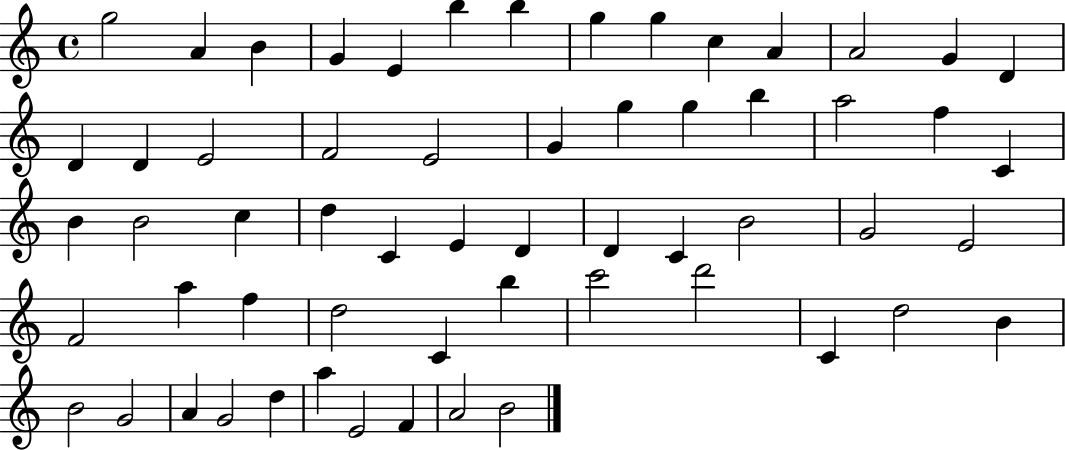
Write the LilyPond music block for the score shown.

{
  \clef treble
  \time 4/4
  \defaultTimeSignature
  \key c \major
  g''2 a'4 b'4 | g'4 e'4 b''4 b''4 | g''4 g''4 c''4 a'4 | a'2 g'4 d'4 | \break d'4 d'4 e'2 | f'2 e'2 | g'4 g''4 g''4 b''4 | a''2 f''4 c'4 | \break b'4 b'2 c''4 | d''4 c'4 e'4 d'4 | d'4 c'4 b'2 | g'2 e'2 | \break f'2 a''4 f''4 | d''2 c'4 b''4 | c'''2 d'''2 | c'4 d''2 b'4 | \break b'2 g'2 | a'4 g'2 d''4 | a''4 e'2 f'4 | a'2 b'2 | \break \bar "|."
}